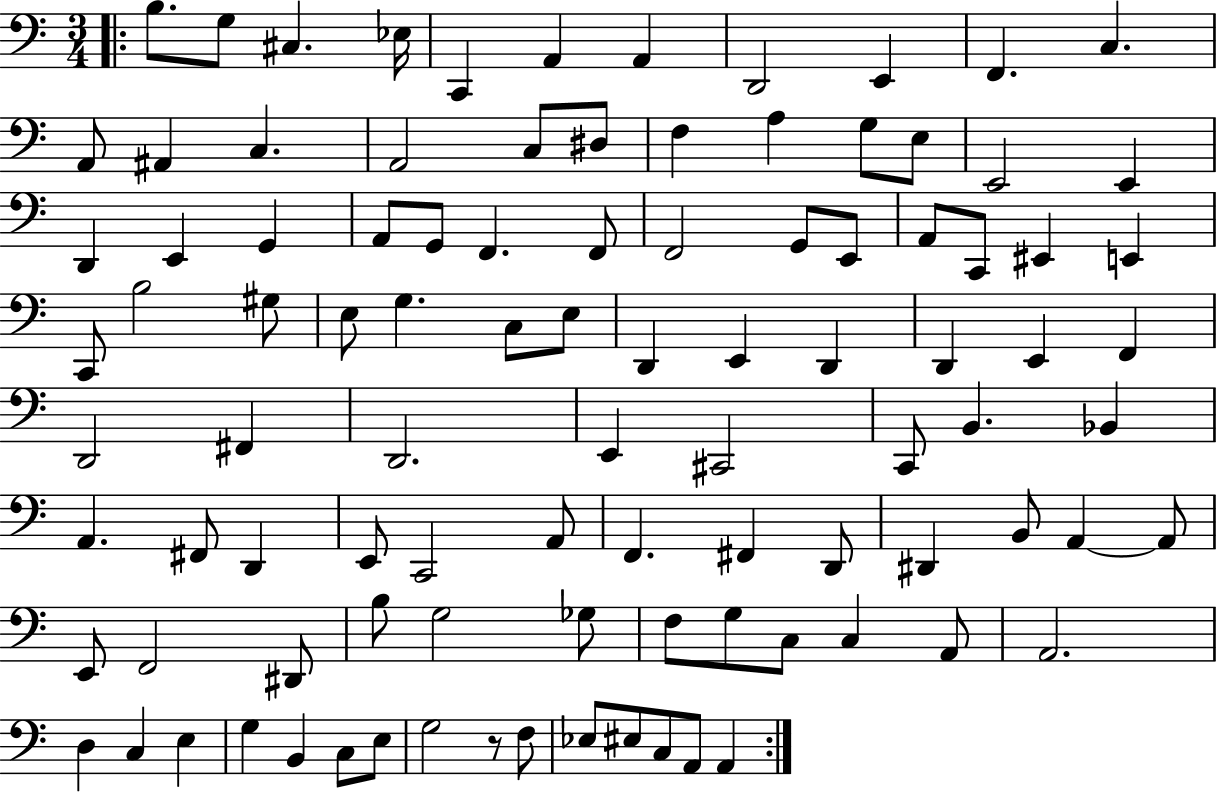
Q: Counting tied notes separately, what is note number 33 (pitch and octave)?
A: E2